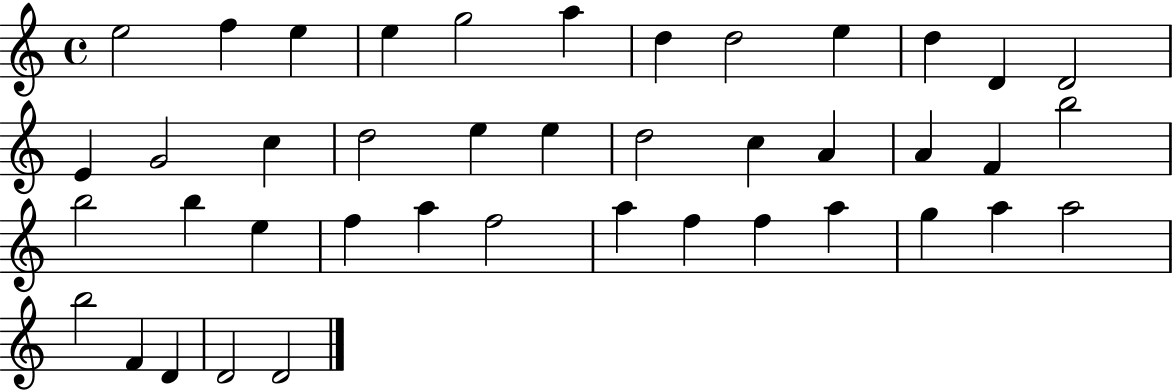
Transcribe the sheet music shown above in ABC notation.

X:1
T:
M:C
L:1/8
K:C
e4 f2 e2 | e2 g4 a2 | d2 d4 e2 | d2 D2 D4 |
E2 G4 c2 | d4 e2 e2 | d4 c2 A2 | A2 F2 b4 |
b4 b2 e2 | f2 a2 f4 | a2 f2 f2 a2 | g2 a2 a4 |
b4 F2 D2 | D4 D4 |]